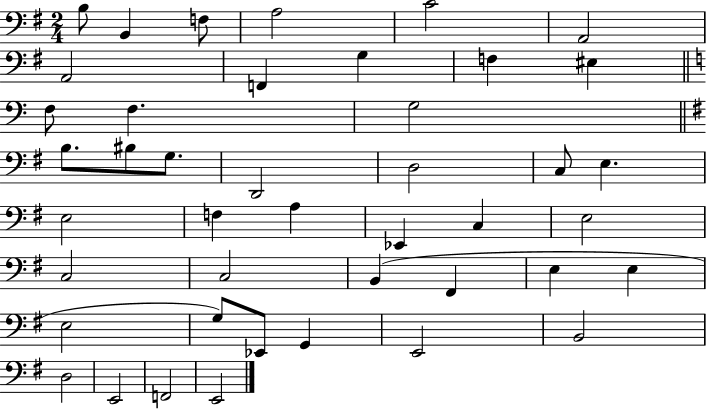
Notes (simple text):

B3/e B2/q F3/e A3/h C4/h A2/h A2/h F2/q G3/q F3/q E#3/q F3/e F3/q. G3/h B3/e. B#3/e G3/e. D2/h D3/h C3/e E3/q. E3/h F3/q A3/q Eb2/q C3/q E3/h C3/h C3/h B2/q F#2/q E3/q E3/q E3/h G3/e Eb2/e G2/q E2/h B2/h D3/h E2/h F2/h E2/h